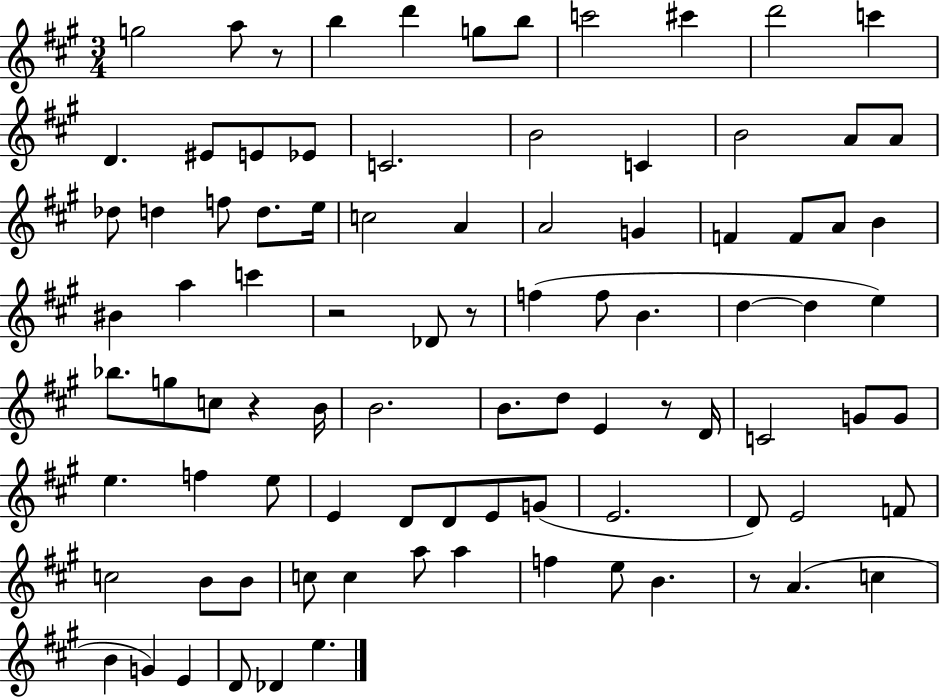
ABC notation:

X:1
T:
M:3/4
L:1/8
K:A
=g4 a z | b2 d'2 =g b | =c'4 ^c'2 | d'4 =c'2 |
D3 ^E =E _E | =C6 | B4 =C2 | B4 A A |
_d =d2 =f =d3/2 e/2 | =c4 A2 | A4 =G2 | =F2 =F A B2 |
^B2 a2 =c'2 | z4 _D z | (=f2 =f B3 | d2- d2 e2) |
_b3/2 =g =c z2 =B/2 | B6 | B3/2 d E2 z D/2 | =C4 =G =G |
e3 =f2 e | E2 D D E (=G | E6 | D) E4 =F |
=c4 B B | =c =c2 a a2 | =f2 e B3 | z (A3 =c2 |
B2 =G2) E2 | D _D2 e3 |]